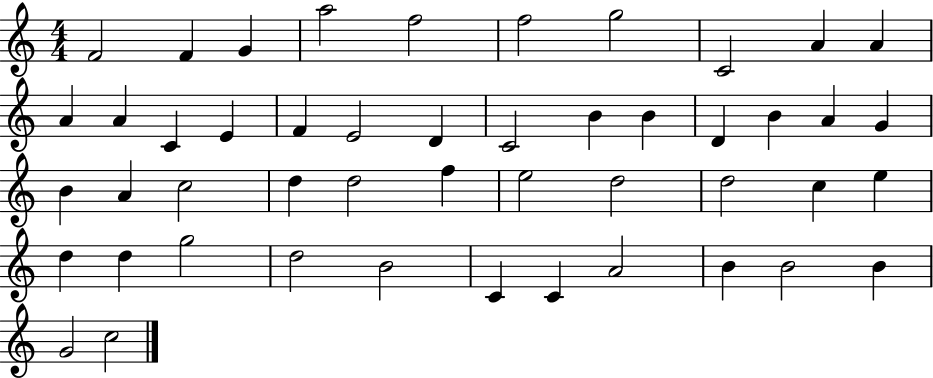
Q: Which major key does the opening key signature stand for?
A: C major